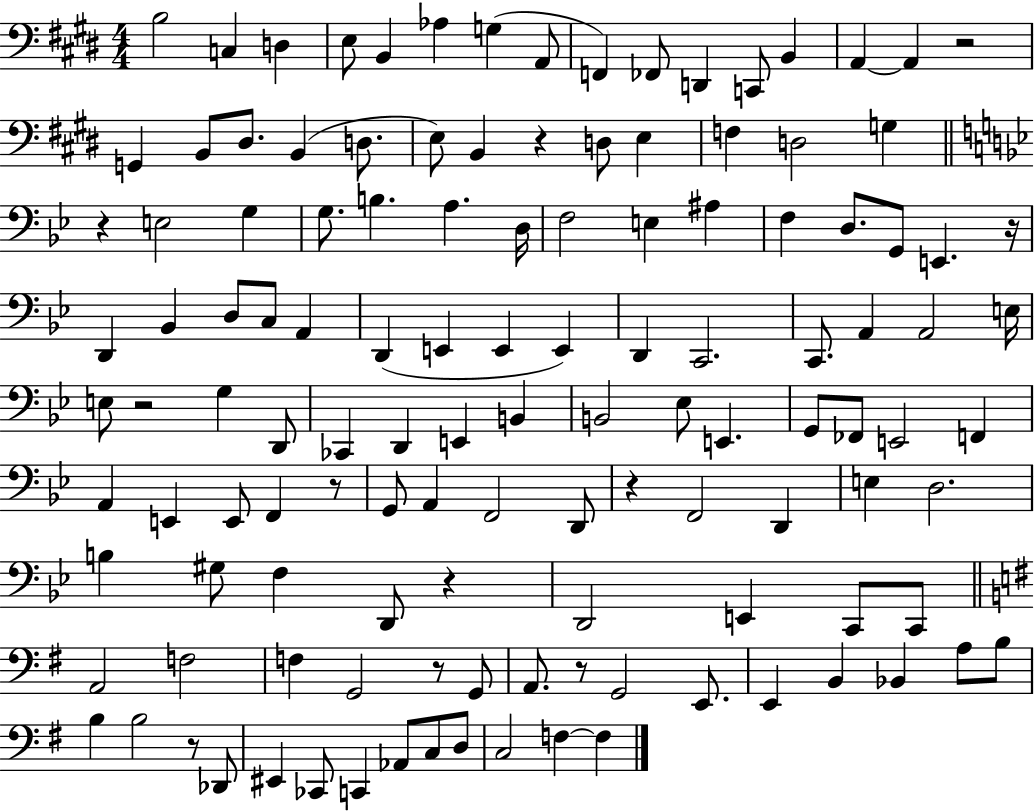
X:1
T:
M:4/4
L:1/8
K:E clef=bass
B,4 =C,2 =D,2 | E, B,,2 _A,2 (=G,2 =A,, | =F,,2) _F,, =D,,2 =C,, B,,2 | A,,2- A,,2 z4 |
=G,,2 B,, D,3/2 (B,,2 =D,3/2 | E,) B,,2 z2 =D, E,2 | =F,2 =D,4 =G,2 ||
K:Gm clef=bass
z2 =E,4 G,2 | G,3/2 =B,3 A,3 D,/2 | F,4 =E,2 ^A,2 | F,2 D,3/2 G,, =E,,3 z/2 |
D,,2 B,,2 D, C, A,,2 | (D,,2 =E,,2 =E,,2 =E,,2) | D,,2 C,,6 | C,,3/2 A,,2 A,,4 =E,/2 |
=E, z4 G,2 D,, | _C,,2 D,,2 =E,,2 =B,,2 | =B,,4 E, =E,,3 | G,, _F,, =E,,4 =F,,2 |
A,,2 =E,,2 =E,, F,,2 z | G,, A,,2 F,,4 D,, | z2 F,,4 D,,2 | =E,2 D,6 |
=B,2 ^G, F,2 D,, z2 | D,,4 =E,,2 C,, C,, ||
K:Em clef=bass
A,,4 =F,4 | =F,2 G,,4 z G,, | A,,3/2 z G,,4 E,,3/2 | E,,2 B,,2 _B,,2 A, =B, |
B,2 B,4 z _D,, | ^E,,2 _C,, =C,,2 _A,, =C, D, | C,4 =F,2- =F,2 |]